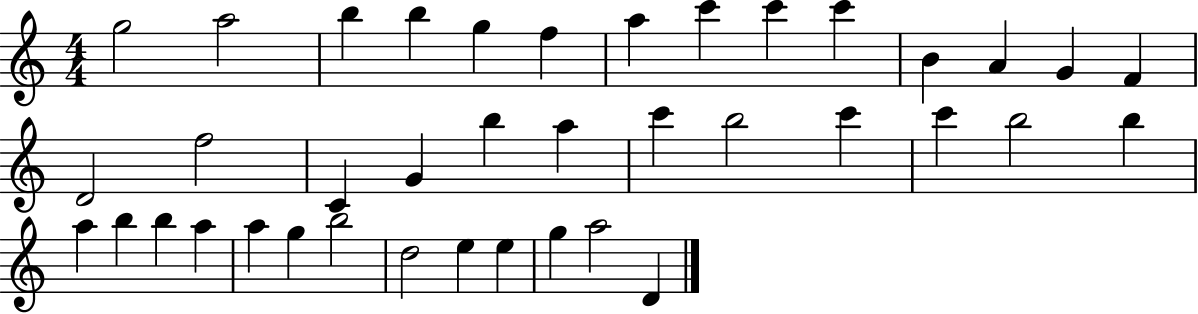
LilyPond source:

{
  \clef treble
  \numericTimeSignature
  \time 4/4
  \key c \major
  g''2 a''2 | b''4 b''4 g''4 f''4 | a''4 c'''4 c'''4 c'''4 | b'4 a'4 g'4 f'4 | \break d'2 f''2 | c'4 g'4 b''4 a''4 | c'''4 b''2 c'''4 | c'''4 b''2 b''4 | \break a''4 b''4 b''4 a''4 | a''4 g''4 b''2 | d''2 e''4 e''4 | g''4 a''2 d'4 | \break \bar "|."
}